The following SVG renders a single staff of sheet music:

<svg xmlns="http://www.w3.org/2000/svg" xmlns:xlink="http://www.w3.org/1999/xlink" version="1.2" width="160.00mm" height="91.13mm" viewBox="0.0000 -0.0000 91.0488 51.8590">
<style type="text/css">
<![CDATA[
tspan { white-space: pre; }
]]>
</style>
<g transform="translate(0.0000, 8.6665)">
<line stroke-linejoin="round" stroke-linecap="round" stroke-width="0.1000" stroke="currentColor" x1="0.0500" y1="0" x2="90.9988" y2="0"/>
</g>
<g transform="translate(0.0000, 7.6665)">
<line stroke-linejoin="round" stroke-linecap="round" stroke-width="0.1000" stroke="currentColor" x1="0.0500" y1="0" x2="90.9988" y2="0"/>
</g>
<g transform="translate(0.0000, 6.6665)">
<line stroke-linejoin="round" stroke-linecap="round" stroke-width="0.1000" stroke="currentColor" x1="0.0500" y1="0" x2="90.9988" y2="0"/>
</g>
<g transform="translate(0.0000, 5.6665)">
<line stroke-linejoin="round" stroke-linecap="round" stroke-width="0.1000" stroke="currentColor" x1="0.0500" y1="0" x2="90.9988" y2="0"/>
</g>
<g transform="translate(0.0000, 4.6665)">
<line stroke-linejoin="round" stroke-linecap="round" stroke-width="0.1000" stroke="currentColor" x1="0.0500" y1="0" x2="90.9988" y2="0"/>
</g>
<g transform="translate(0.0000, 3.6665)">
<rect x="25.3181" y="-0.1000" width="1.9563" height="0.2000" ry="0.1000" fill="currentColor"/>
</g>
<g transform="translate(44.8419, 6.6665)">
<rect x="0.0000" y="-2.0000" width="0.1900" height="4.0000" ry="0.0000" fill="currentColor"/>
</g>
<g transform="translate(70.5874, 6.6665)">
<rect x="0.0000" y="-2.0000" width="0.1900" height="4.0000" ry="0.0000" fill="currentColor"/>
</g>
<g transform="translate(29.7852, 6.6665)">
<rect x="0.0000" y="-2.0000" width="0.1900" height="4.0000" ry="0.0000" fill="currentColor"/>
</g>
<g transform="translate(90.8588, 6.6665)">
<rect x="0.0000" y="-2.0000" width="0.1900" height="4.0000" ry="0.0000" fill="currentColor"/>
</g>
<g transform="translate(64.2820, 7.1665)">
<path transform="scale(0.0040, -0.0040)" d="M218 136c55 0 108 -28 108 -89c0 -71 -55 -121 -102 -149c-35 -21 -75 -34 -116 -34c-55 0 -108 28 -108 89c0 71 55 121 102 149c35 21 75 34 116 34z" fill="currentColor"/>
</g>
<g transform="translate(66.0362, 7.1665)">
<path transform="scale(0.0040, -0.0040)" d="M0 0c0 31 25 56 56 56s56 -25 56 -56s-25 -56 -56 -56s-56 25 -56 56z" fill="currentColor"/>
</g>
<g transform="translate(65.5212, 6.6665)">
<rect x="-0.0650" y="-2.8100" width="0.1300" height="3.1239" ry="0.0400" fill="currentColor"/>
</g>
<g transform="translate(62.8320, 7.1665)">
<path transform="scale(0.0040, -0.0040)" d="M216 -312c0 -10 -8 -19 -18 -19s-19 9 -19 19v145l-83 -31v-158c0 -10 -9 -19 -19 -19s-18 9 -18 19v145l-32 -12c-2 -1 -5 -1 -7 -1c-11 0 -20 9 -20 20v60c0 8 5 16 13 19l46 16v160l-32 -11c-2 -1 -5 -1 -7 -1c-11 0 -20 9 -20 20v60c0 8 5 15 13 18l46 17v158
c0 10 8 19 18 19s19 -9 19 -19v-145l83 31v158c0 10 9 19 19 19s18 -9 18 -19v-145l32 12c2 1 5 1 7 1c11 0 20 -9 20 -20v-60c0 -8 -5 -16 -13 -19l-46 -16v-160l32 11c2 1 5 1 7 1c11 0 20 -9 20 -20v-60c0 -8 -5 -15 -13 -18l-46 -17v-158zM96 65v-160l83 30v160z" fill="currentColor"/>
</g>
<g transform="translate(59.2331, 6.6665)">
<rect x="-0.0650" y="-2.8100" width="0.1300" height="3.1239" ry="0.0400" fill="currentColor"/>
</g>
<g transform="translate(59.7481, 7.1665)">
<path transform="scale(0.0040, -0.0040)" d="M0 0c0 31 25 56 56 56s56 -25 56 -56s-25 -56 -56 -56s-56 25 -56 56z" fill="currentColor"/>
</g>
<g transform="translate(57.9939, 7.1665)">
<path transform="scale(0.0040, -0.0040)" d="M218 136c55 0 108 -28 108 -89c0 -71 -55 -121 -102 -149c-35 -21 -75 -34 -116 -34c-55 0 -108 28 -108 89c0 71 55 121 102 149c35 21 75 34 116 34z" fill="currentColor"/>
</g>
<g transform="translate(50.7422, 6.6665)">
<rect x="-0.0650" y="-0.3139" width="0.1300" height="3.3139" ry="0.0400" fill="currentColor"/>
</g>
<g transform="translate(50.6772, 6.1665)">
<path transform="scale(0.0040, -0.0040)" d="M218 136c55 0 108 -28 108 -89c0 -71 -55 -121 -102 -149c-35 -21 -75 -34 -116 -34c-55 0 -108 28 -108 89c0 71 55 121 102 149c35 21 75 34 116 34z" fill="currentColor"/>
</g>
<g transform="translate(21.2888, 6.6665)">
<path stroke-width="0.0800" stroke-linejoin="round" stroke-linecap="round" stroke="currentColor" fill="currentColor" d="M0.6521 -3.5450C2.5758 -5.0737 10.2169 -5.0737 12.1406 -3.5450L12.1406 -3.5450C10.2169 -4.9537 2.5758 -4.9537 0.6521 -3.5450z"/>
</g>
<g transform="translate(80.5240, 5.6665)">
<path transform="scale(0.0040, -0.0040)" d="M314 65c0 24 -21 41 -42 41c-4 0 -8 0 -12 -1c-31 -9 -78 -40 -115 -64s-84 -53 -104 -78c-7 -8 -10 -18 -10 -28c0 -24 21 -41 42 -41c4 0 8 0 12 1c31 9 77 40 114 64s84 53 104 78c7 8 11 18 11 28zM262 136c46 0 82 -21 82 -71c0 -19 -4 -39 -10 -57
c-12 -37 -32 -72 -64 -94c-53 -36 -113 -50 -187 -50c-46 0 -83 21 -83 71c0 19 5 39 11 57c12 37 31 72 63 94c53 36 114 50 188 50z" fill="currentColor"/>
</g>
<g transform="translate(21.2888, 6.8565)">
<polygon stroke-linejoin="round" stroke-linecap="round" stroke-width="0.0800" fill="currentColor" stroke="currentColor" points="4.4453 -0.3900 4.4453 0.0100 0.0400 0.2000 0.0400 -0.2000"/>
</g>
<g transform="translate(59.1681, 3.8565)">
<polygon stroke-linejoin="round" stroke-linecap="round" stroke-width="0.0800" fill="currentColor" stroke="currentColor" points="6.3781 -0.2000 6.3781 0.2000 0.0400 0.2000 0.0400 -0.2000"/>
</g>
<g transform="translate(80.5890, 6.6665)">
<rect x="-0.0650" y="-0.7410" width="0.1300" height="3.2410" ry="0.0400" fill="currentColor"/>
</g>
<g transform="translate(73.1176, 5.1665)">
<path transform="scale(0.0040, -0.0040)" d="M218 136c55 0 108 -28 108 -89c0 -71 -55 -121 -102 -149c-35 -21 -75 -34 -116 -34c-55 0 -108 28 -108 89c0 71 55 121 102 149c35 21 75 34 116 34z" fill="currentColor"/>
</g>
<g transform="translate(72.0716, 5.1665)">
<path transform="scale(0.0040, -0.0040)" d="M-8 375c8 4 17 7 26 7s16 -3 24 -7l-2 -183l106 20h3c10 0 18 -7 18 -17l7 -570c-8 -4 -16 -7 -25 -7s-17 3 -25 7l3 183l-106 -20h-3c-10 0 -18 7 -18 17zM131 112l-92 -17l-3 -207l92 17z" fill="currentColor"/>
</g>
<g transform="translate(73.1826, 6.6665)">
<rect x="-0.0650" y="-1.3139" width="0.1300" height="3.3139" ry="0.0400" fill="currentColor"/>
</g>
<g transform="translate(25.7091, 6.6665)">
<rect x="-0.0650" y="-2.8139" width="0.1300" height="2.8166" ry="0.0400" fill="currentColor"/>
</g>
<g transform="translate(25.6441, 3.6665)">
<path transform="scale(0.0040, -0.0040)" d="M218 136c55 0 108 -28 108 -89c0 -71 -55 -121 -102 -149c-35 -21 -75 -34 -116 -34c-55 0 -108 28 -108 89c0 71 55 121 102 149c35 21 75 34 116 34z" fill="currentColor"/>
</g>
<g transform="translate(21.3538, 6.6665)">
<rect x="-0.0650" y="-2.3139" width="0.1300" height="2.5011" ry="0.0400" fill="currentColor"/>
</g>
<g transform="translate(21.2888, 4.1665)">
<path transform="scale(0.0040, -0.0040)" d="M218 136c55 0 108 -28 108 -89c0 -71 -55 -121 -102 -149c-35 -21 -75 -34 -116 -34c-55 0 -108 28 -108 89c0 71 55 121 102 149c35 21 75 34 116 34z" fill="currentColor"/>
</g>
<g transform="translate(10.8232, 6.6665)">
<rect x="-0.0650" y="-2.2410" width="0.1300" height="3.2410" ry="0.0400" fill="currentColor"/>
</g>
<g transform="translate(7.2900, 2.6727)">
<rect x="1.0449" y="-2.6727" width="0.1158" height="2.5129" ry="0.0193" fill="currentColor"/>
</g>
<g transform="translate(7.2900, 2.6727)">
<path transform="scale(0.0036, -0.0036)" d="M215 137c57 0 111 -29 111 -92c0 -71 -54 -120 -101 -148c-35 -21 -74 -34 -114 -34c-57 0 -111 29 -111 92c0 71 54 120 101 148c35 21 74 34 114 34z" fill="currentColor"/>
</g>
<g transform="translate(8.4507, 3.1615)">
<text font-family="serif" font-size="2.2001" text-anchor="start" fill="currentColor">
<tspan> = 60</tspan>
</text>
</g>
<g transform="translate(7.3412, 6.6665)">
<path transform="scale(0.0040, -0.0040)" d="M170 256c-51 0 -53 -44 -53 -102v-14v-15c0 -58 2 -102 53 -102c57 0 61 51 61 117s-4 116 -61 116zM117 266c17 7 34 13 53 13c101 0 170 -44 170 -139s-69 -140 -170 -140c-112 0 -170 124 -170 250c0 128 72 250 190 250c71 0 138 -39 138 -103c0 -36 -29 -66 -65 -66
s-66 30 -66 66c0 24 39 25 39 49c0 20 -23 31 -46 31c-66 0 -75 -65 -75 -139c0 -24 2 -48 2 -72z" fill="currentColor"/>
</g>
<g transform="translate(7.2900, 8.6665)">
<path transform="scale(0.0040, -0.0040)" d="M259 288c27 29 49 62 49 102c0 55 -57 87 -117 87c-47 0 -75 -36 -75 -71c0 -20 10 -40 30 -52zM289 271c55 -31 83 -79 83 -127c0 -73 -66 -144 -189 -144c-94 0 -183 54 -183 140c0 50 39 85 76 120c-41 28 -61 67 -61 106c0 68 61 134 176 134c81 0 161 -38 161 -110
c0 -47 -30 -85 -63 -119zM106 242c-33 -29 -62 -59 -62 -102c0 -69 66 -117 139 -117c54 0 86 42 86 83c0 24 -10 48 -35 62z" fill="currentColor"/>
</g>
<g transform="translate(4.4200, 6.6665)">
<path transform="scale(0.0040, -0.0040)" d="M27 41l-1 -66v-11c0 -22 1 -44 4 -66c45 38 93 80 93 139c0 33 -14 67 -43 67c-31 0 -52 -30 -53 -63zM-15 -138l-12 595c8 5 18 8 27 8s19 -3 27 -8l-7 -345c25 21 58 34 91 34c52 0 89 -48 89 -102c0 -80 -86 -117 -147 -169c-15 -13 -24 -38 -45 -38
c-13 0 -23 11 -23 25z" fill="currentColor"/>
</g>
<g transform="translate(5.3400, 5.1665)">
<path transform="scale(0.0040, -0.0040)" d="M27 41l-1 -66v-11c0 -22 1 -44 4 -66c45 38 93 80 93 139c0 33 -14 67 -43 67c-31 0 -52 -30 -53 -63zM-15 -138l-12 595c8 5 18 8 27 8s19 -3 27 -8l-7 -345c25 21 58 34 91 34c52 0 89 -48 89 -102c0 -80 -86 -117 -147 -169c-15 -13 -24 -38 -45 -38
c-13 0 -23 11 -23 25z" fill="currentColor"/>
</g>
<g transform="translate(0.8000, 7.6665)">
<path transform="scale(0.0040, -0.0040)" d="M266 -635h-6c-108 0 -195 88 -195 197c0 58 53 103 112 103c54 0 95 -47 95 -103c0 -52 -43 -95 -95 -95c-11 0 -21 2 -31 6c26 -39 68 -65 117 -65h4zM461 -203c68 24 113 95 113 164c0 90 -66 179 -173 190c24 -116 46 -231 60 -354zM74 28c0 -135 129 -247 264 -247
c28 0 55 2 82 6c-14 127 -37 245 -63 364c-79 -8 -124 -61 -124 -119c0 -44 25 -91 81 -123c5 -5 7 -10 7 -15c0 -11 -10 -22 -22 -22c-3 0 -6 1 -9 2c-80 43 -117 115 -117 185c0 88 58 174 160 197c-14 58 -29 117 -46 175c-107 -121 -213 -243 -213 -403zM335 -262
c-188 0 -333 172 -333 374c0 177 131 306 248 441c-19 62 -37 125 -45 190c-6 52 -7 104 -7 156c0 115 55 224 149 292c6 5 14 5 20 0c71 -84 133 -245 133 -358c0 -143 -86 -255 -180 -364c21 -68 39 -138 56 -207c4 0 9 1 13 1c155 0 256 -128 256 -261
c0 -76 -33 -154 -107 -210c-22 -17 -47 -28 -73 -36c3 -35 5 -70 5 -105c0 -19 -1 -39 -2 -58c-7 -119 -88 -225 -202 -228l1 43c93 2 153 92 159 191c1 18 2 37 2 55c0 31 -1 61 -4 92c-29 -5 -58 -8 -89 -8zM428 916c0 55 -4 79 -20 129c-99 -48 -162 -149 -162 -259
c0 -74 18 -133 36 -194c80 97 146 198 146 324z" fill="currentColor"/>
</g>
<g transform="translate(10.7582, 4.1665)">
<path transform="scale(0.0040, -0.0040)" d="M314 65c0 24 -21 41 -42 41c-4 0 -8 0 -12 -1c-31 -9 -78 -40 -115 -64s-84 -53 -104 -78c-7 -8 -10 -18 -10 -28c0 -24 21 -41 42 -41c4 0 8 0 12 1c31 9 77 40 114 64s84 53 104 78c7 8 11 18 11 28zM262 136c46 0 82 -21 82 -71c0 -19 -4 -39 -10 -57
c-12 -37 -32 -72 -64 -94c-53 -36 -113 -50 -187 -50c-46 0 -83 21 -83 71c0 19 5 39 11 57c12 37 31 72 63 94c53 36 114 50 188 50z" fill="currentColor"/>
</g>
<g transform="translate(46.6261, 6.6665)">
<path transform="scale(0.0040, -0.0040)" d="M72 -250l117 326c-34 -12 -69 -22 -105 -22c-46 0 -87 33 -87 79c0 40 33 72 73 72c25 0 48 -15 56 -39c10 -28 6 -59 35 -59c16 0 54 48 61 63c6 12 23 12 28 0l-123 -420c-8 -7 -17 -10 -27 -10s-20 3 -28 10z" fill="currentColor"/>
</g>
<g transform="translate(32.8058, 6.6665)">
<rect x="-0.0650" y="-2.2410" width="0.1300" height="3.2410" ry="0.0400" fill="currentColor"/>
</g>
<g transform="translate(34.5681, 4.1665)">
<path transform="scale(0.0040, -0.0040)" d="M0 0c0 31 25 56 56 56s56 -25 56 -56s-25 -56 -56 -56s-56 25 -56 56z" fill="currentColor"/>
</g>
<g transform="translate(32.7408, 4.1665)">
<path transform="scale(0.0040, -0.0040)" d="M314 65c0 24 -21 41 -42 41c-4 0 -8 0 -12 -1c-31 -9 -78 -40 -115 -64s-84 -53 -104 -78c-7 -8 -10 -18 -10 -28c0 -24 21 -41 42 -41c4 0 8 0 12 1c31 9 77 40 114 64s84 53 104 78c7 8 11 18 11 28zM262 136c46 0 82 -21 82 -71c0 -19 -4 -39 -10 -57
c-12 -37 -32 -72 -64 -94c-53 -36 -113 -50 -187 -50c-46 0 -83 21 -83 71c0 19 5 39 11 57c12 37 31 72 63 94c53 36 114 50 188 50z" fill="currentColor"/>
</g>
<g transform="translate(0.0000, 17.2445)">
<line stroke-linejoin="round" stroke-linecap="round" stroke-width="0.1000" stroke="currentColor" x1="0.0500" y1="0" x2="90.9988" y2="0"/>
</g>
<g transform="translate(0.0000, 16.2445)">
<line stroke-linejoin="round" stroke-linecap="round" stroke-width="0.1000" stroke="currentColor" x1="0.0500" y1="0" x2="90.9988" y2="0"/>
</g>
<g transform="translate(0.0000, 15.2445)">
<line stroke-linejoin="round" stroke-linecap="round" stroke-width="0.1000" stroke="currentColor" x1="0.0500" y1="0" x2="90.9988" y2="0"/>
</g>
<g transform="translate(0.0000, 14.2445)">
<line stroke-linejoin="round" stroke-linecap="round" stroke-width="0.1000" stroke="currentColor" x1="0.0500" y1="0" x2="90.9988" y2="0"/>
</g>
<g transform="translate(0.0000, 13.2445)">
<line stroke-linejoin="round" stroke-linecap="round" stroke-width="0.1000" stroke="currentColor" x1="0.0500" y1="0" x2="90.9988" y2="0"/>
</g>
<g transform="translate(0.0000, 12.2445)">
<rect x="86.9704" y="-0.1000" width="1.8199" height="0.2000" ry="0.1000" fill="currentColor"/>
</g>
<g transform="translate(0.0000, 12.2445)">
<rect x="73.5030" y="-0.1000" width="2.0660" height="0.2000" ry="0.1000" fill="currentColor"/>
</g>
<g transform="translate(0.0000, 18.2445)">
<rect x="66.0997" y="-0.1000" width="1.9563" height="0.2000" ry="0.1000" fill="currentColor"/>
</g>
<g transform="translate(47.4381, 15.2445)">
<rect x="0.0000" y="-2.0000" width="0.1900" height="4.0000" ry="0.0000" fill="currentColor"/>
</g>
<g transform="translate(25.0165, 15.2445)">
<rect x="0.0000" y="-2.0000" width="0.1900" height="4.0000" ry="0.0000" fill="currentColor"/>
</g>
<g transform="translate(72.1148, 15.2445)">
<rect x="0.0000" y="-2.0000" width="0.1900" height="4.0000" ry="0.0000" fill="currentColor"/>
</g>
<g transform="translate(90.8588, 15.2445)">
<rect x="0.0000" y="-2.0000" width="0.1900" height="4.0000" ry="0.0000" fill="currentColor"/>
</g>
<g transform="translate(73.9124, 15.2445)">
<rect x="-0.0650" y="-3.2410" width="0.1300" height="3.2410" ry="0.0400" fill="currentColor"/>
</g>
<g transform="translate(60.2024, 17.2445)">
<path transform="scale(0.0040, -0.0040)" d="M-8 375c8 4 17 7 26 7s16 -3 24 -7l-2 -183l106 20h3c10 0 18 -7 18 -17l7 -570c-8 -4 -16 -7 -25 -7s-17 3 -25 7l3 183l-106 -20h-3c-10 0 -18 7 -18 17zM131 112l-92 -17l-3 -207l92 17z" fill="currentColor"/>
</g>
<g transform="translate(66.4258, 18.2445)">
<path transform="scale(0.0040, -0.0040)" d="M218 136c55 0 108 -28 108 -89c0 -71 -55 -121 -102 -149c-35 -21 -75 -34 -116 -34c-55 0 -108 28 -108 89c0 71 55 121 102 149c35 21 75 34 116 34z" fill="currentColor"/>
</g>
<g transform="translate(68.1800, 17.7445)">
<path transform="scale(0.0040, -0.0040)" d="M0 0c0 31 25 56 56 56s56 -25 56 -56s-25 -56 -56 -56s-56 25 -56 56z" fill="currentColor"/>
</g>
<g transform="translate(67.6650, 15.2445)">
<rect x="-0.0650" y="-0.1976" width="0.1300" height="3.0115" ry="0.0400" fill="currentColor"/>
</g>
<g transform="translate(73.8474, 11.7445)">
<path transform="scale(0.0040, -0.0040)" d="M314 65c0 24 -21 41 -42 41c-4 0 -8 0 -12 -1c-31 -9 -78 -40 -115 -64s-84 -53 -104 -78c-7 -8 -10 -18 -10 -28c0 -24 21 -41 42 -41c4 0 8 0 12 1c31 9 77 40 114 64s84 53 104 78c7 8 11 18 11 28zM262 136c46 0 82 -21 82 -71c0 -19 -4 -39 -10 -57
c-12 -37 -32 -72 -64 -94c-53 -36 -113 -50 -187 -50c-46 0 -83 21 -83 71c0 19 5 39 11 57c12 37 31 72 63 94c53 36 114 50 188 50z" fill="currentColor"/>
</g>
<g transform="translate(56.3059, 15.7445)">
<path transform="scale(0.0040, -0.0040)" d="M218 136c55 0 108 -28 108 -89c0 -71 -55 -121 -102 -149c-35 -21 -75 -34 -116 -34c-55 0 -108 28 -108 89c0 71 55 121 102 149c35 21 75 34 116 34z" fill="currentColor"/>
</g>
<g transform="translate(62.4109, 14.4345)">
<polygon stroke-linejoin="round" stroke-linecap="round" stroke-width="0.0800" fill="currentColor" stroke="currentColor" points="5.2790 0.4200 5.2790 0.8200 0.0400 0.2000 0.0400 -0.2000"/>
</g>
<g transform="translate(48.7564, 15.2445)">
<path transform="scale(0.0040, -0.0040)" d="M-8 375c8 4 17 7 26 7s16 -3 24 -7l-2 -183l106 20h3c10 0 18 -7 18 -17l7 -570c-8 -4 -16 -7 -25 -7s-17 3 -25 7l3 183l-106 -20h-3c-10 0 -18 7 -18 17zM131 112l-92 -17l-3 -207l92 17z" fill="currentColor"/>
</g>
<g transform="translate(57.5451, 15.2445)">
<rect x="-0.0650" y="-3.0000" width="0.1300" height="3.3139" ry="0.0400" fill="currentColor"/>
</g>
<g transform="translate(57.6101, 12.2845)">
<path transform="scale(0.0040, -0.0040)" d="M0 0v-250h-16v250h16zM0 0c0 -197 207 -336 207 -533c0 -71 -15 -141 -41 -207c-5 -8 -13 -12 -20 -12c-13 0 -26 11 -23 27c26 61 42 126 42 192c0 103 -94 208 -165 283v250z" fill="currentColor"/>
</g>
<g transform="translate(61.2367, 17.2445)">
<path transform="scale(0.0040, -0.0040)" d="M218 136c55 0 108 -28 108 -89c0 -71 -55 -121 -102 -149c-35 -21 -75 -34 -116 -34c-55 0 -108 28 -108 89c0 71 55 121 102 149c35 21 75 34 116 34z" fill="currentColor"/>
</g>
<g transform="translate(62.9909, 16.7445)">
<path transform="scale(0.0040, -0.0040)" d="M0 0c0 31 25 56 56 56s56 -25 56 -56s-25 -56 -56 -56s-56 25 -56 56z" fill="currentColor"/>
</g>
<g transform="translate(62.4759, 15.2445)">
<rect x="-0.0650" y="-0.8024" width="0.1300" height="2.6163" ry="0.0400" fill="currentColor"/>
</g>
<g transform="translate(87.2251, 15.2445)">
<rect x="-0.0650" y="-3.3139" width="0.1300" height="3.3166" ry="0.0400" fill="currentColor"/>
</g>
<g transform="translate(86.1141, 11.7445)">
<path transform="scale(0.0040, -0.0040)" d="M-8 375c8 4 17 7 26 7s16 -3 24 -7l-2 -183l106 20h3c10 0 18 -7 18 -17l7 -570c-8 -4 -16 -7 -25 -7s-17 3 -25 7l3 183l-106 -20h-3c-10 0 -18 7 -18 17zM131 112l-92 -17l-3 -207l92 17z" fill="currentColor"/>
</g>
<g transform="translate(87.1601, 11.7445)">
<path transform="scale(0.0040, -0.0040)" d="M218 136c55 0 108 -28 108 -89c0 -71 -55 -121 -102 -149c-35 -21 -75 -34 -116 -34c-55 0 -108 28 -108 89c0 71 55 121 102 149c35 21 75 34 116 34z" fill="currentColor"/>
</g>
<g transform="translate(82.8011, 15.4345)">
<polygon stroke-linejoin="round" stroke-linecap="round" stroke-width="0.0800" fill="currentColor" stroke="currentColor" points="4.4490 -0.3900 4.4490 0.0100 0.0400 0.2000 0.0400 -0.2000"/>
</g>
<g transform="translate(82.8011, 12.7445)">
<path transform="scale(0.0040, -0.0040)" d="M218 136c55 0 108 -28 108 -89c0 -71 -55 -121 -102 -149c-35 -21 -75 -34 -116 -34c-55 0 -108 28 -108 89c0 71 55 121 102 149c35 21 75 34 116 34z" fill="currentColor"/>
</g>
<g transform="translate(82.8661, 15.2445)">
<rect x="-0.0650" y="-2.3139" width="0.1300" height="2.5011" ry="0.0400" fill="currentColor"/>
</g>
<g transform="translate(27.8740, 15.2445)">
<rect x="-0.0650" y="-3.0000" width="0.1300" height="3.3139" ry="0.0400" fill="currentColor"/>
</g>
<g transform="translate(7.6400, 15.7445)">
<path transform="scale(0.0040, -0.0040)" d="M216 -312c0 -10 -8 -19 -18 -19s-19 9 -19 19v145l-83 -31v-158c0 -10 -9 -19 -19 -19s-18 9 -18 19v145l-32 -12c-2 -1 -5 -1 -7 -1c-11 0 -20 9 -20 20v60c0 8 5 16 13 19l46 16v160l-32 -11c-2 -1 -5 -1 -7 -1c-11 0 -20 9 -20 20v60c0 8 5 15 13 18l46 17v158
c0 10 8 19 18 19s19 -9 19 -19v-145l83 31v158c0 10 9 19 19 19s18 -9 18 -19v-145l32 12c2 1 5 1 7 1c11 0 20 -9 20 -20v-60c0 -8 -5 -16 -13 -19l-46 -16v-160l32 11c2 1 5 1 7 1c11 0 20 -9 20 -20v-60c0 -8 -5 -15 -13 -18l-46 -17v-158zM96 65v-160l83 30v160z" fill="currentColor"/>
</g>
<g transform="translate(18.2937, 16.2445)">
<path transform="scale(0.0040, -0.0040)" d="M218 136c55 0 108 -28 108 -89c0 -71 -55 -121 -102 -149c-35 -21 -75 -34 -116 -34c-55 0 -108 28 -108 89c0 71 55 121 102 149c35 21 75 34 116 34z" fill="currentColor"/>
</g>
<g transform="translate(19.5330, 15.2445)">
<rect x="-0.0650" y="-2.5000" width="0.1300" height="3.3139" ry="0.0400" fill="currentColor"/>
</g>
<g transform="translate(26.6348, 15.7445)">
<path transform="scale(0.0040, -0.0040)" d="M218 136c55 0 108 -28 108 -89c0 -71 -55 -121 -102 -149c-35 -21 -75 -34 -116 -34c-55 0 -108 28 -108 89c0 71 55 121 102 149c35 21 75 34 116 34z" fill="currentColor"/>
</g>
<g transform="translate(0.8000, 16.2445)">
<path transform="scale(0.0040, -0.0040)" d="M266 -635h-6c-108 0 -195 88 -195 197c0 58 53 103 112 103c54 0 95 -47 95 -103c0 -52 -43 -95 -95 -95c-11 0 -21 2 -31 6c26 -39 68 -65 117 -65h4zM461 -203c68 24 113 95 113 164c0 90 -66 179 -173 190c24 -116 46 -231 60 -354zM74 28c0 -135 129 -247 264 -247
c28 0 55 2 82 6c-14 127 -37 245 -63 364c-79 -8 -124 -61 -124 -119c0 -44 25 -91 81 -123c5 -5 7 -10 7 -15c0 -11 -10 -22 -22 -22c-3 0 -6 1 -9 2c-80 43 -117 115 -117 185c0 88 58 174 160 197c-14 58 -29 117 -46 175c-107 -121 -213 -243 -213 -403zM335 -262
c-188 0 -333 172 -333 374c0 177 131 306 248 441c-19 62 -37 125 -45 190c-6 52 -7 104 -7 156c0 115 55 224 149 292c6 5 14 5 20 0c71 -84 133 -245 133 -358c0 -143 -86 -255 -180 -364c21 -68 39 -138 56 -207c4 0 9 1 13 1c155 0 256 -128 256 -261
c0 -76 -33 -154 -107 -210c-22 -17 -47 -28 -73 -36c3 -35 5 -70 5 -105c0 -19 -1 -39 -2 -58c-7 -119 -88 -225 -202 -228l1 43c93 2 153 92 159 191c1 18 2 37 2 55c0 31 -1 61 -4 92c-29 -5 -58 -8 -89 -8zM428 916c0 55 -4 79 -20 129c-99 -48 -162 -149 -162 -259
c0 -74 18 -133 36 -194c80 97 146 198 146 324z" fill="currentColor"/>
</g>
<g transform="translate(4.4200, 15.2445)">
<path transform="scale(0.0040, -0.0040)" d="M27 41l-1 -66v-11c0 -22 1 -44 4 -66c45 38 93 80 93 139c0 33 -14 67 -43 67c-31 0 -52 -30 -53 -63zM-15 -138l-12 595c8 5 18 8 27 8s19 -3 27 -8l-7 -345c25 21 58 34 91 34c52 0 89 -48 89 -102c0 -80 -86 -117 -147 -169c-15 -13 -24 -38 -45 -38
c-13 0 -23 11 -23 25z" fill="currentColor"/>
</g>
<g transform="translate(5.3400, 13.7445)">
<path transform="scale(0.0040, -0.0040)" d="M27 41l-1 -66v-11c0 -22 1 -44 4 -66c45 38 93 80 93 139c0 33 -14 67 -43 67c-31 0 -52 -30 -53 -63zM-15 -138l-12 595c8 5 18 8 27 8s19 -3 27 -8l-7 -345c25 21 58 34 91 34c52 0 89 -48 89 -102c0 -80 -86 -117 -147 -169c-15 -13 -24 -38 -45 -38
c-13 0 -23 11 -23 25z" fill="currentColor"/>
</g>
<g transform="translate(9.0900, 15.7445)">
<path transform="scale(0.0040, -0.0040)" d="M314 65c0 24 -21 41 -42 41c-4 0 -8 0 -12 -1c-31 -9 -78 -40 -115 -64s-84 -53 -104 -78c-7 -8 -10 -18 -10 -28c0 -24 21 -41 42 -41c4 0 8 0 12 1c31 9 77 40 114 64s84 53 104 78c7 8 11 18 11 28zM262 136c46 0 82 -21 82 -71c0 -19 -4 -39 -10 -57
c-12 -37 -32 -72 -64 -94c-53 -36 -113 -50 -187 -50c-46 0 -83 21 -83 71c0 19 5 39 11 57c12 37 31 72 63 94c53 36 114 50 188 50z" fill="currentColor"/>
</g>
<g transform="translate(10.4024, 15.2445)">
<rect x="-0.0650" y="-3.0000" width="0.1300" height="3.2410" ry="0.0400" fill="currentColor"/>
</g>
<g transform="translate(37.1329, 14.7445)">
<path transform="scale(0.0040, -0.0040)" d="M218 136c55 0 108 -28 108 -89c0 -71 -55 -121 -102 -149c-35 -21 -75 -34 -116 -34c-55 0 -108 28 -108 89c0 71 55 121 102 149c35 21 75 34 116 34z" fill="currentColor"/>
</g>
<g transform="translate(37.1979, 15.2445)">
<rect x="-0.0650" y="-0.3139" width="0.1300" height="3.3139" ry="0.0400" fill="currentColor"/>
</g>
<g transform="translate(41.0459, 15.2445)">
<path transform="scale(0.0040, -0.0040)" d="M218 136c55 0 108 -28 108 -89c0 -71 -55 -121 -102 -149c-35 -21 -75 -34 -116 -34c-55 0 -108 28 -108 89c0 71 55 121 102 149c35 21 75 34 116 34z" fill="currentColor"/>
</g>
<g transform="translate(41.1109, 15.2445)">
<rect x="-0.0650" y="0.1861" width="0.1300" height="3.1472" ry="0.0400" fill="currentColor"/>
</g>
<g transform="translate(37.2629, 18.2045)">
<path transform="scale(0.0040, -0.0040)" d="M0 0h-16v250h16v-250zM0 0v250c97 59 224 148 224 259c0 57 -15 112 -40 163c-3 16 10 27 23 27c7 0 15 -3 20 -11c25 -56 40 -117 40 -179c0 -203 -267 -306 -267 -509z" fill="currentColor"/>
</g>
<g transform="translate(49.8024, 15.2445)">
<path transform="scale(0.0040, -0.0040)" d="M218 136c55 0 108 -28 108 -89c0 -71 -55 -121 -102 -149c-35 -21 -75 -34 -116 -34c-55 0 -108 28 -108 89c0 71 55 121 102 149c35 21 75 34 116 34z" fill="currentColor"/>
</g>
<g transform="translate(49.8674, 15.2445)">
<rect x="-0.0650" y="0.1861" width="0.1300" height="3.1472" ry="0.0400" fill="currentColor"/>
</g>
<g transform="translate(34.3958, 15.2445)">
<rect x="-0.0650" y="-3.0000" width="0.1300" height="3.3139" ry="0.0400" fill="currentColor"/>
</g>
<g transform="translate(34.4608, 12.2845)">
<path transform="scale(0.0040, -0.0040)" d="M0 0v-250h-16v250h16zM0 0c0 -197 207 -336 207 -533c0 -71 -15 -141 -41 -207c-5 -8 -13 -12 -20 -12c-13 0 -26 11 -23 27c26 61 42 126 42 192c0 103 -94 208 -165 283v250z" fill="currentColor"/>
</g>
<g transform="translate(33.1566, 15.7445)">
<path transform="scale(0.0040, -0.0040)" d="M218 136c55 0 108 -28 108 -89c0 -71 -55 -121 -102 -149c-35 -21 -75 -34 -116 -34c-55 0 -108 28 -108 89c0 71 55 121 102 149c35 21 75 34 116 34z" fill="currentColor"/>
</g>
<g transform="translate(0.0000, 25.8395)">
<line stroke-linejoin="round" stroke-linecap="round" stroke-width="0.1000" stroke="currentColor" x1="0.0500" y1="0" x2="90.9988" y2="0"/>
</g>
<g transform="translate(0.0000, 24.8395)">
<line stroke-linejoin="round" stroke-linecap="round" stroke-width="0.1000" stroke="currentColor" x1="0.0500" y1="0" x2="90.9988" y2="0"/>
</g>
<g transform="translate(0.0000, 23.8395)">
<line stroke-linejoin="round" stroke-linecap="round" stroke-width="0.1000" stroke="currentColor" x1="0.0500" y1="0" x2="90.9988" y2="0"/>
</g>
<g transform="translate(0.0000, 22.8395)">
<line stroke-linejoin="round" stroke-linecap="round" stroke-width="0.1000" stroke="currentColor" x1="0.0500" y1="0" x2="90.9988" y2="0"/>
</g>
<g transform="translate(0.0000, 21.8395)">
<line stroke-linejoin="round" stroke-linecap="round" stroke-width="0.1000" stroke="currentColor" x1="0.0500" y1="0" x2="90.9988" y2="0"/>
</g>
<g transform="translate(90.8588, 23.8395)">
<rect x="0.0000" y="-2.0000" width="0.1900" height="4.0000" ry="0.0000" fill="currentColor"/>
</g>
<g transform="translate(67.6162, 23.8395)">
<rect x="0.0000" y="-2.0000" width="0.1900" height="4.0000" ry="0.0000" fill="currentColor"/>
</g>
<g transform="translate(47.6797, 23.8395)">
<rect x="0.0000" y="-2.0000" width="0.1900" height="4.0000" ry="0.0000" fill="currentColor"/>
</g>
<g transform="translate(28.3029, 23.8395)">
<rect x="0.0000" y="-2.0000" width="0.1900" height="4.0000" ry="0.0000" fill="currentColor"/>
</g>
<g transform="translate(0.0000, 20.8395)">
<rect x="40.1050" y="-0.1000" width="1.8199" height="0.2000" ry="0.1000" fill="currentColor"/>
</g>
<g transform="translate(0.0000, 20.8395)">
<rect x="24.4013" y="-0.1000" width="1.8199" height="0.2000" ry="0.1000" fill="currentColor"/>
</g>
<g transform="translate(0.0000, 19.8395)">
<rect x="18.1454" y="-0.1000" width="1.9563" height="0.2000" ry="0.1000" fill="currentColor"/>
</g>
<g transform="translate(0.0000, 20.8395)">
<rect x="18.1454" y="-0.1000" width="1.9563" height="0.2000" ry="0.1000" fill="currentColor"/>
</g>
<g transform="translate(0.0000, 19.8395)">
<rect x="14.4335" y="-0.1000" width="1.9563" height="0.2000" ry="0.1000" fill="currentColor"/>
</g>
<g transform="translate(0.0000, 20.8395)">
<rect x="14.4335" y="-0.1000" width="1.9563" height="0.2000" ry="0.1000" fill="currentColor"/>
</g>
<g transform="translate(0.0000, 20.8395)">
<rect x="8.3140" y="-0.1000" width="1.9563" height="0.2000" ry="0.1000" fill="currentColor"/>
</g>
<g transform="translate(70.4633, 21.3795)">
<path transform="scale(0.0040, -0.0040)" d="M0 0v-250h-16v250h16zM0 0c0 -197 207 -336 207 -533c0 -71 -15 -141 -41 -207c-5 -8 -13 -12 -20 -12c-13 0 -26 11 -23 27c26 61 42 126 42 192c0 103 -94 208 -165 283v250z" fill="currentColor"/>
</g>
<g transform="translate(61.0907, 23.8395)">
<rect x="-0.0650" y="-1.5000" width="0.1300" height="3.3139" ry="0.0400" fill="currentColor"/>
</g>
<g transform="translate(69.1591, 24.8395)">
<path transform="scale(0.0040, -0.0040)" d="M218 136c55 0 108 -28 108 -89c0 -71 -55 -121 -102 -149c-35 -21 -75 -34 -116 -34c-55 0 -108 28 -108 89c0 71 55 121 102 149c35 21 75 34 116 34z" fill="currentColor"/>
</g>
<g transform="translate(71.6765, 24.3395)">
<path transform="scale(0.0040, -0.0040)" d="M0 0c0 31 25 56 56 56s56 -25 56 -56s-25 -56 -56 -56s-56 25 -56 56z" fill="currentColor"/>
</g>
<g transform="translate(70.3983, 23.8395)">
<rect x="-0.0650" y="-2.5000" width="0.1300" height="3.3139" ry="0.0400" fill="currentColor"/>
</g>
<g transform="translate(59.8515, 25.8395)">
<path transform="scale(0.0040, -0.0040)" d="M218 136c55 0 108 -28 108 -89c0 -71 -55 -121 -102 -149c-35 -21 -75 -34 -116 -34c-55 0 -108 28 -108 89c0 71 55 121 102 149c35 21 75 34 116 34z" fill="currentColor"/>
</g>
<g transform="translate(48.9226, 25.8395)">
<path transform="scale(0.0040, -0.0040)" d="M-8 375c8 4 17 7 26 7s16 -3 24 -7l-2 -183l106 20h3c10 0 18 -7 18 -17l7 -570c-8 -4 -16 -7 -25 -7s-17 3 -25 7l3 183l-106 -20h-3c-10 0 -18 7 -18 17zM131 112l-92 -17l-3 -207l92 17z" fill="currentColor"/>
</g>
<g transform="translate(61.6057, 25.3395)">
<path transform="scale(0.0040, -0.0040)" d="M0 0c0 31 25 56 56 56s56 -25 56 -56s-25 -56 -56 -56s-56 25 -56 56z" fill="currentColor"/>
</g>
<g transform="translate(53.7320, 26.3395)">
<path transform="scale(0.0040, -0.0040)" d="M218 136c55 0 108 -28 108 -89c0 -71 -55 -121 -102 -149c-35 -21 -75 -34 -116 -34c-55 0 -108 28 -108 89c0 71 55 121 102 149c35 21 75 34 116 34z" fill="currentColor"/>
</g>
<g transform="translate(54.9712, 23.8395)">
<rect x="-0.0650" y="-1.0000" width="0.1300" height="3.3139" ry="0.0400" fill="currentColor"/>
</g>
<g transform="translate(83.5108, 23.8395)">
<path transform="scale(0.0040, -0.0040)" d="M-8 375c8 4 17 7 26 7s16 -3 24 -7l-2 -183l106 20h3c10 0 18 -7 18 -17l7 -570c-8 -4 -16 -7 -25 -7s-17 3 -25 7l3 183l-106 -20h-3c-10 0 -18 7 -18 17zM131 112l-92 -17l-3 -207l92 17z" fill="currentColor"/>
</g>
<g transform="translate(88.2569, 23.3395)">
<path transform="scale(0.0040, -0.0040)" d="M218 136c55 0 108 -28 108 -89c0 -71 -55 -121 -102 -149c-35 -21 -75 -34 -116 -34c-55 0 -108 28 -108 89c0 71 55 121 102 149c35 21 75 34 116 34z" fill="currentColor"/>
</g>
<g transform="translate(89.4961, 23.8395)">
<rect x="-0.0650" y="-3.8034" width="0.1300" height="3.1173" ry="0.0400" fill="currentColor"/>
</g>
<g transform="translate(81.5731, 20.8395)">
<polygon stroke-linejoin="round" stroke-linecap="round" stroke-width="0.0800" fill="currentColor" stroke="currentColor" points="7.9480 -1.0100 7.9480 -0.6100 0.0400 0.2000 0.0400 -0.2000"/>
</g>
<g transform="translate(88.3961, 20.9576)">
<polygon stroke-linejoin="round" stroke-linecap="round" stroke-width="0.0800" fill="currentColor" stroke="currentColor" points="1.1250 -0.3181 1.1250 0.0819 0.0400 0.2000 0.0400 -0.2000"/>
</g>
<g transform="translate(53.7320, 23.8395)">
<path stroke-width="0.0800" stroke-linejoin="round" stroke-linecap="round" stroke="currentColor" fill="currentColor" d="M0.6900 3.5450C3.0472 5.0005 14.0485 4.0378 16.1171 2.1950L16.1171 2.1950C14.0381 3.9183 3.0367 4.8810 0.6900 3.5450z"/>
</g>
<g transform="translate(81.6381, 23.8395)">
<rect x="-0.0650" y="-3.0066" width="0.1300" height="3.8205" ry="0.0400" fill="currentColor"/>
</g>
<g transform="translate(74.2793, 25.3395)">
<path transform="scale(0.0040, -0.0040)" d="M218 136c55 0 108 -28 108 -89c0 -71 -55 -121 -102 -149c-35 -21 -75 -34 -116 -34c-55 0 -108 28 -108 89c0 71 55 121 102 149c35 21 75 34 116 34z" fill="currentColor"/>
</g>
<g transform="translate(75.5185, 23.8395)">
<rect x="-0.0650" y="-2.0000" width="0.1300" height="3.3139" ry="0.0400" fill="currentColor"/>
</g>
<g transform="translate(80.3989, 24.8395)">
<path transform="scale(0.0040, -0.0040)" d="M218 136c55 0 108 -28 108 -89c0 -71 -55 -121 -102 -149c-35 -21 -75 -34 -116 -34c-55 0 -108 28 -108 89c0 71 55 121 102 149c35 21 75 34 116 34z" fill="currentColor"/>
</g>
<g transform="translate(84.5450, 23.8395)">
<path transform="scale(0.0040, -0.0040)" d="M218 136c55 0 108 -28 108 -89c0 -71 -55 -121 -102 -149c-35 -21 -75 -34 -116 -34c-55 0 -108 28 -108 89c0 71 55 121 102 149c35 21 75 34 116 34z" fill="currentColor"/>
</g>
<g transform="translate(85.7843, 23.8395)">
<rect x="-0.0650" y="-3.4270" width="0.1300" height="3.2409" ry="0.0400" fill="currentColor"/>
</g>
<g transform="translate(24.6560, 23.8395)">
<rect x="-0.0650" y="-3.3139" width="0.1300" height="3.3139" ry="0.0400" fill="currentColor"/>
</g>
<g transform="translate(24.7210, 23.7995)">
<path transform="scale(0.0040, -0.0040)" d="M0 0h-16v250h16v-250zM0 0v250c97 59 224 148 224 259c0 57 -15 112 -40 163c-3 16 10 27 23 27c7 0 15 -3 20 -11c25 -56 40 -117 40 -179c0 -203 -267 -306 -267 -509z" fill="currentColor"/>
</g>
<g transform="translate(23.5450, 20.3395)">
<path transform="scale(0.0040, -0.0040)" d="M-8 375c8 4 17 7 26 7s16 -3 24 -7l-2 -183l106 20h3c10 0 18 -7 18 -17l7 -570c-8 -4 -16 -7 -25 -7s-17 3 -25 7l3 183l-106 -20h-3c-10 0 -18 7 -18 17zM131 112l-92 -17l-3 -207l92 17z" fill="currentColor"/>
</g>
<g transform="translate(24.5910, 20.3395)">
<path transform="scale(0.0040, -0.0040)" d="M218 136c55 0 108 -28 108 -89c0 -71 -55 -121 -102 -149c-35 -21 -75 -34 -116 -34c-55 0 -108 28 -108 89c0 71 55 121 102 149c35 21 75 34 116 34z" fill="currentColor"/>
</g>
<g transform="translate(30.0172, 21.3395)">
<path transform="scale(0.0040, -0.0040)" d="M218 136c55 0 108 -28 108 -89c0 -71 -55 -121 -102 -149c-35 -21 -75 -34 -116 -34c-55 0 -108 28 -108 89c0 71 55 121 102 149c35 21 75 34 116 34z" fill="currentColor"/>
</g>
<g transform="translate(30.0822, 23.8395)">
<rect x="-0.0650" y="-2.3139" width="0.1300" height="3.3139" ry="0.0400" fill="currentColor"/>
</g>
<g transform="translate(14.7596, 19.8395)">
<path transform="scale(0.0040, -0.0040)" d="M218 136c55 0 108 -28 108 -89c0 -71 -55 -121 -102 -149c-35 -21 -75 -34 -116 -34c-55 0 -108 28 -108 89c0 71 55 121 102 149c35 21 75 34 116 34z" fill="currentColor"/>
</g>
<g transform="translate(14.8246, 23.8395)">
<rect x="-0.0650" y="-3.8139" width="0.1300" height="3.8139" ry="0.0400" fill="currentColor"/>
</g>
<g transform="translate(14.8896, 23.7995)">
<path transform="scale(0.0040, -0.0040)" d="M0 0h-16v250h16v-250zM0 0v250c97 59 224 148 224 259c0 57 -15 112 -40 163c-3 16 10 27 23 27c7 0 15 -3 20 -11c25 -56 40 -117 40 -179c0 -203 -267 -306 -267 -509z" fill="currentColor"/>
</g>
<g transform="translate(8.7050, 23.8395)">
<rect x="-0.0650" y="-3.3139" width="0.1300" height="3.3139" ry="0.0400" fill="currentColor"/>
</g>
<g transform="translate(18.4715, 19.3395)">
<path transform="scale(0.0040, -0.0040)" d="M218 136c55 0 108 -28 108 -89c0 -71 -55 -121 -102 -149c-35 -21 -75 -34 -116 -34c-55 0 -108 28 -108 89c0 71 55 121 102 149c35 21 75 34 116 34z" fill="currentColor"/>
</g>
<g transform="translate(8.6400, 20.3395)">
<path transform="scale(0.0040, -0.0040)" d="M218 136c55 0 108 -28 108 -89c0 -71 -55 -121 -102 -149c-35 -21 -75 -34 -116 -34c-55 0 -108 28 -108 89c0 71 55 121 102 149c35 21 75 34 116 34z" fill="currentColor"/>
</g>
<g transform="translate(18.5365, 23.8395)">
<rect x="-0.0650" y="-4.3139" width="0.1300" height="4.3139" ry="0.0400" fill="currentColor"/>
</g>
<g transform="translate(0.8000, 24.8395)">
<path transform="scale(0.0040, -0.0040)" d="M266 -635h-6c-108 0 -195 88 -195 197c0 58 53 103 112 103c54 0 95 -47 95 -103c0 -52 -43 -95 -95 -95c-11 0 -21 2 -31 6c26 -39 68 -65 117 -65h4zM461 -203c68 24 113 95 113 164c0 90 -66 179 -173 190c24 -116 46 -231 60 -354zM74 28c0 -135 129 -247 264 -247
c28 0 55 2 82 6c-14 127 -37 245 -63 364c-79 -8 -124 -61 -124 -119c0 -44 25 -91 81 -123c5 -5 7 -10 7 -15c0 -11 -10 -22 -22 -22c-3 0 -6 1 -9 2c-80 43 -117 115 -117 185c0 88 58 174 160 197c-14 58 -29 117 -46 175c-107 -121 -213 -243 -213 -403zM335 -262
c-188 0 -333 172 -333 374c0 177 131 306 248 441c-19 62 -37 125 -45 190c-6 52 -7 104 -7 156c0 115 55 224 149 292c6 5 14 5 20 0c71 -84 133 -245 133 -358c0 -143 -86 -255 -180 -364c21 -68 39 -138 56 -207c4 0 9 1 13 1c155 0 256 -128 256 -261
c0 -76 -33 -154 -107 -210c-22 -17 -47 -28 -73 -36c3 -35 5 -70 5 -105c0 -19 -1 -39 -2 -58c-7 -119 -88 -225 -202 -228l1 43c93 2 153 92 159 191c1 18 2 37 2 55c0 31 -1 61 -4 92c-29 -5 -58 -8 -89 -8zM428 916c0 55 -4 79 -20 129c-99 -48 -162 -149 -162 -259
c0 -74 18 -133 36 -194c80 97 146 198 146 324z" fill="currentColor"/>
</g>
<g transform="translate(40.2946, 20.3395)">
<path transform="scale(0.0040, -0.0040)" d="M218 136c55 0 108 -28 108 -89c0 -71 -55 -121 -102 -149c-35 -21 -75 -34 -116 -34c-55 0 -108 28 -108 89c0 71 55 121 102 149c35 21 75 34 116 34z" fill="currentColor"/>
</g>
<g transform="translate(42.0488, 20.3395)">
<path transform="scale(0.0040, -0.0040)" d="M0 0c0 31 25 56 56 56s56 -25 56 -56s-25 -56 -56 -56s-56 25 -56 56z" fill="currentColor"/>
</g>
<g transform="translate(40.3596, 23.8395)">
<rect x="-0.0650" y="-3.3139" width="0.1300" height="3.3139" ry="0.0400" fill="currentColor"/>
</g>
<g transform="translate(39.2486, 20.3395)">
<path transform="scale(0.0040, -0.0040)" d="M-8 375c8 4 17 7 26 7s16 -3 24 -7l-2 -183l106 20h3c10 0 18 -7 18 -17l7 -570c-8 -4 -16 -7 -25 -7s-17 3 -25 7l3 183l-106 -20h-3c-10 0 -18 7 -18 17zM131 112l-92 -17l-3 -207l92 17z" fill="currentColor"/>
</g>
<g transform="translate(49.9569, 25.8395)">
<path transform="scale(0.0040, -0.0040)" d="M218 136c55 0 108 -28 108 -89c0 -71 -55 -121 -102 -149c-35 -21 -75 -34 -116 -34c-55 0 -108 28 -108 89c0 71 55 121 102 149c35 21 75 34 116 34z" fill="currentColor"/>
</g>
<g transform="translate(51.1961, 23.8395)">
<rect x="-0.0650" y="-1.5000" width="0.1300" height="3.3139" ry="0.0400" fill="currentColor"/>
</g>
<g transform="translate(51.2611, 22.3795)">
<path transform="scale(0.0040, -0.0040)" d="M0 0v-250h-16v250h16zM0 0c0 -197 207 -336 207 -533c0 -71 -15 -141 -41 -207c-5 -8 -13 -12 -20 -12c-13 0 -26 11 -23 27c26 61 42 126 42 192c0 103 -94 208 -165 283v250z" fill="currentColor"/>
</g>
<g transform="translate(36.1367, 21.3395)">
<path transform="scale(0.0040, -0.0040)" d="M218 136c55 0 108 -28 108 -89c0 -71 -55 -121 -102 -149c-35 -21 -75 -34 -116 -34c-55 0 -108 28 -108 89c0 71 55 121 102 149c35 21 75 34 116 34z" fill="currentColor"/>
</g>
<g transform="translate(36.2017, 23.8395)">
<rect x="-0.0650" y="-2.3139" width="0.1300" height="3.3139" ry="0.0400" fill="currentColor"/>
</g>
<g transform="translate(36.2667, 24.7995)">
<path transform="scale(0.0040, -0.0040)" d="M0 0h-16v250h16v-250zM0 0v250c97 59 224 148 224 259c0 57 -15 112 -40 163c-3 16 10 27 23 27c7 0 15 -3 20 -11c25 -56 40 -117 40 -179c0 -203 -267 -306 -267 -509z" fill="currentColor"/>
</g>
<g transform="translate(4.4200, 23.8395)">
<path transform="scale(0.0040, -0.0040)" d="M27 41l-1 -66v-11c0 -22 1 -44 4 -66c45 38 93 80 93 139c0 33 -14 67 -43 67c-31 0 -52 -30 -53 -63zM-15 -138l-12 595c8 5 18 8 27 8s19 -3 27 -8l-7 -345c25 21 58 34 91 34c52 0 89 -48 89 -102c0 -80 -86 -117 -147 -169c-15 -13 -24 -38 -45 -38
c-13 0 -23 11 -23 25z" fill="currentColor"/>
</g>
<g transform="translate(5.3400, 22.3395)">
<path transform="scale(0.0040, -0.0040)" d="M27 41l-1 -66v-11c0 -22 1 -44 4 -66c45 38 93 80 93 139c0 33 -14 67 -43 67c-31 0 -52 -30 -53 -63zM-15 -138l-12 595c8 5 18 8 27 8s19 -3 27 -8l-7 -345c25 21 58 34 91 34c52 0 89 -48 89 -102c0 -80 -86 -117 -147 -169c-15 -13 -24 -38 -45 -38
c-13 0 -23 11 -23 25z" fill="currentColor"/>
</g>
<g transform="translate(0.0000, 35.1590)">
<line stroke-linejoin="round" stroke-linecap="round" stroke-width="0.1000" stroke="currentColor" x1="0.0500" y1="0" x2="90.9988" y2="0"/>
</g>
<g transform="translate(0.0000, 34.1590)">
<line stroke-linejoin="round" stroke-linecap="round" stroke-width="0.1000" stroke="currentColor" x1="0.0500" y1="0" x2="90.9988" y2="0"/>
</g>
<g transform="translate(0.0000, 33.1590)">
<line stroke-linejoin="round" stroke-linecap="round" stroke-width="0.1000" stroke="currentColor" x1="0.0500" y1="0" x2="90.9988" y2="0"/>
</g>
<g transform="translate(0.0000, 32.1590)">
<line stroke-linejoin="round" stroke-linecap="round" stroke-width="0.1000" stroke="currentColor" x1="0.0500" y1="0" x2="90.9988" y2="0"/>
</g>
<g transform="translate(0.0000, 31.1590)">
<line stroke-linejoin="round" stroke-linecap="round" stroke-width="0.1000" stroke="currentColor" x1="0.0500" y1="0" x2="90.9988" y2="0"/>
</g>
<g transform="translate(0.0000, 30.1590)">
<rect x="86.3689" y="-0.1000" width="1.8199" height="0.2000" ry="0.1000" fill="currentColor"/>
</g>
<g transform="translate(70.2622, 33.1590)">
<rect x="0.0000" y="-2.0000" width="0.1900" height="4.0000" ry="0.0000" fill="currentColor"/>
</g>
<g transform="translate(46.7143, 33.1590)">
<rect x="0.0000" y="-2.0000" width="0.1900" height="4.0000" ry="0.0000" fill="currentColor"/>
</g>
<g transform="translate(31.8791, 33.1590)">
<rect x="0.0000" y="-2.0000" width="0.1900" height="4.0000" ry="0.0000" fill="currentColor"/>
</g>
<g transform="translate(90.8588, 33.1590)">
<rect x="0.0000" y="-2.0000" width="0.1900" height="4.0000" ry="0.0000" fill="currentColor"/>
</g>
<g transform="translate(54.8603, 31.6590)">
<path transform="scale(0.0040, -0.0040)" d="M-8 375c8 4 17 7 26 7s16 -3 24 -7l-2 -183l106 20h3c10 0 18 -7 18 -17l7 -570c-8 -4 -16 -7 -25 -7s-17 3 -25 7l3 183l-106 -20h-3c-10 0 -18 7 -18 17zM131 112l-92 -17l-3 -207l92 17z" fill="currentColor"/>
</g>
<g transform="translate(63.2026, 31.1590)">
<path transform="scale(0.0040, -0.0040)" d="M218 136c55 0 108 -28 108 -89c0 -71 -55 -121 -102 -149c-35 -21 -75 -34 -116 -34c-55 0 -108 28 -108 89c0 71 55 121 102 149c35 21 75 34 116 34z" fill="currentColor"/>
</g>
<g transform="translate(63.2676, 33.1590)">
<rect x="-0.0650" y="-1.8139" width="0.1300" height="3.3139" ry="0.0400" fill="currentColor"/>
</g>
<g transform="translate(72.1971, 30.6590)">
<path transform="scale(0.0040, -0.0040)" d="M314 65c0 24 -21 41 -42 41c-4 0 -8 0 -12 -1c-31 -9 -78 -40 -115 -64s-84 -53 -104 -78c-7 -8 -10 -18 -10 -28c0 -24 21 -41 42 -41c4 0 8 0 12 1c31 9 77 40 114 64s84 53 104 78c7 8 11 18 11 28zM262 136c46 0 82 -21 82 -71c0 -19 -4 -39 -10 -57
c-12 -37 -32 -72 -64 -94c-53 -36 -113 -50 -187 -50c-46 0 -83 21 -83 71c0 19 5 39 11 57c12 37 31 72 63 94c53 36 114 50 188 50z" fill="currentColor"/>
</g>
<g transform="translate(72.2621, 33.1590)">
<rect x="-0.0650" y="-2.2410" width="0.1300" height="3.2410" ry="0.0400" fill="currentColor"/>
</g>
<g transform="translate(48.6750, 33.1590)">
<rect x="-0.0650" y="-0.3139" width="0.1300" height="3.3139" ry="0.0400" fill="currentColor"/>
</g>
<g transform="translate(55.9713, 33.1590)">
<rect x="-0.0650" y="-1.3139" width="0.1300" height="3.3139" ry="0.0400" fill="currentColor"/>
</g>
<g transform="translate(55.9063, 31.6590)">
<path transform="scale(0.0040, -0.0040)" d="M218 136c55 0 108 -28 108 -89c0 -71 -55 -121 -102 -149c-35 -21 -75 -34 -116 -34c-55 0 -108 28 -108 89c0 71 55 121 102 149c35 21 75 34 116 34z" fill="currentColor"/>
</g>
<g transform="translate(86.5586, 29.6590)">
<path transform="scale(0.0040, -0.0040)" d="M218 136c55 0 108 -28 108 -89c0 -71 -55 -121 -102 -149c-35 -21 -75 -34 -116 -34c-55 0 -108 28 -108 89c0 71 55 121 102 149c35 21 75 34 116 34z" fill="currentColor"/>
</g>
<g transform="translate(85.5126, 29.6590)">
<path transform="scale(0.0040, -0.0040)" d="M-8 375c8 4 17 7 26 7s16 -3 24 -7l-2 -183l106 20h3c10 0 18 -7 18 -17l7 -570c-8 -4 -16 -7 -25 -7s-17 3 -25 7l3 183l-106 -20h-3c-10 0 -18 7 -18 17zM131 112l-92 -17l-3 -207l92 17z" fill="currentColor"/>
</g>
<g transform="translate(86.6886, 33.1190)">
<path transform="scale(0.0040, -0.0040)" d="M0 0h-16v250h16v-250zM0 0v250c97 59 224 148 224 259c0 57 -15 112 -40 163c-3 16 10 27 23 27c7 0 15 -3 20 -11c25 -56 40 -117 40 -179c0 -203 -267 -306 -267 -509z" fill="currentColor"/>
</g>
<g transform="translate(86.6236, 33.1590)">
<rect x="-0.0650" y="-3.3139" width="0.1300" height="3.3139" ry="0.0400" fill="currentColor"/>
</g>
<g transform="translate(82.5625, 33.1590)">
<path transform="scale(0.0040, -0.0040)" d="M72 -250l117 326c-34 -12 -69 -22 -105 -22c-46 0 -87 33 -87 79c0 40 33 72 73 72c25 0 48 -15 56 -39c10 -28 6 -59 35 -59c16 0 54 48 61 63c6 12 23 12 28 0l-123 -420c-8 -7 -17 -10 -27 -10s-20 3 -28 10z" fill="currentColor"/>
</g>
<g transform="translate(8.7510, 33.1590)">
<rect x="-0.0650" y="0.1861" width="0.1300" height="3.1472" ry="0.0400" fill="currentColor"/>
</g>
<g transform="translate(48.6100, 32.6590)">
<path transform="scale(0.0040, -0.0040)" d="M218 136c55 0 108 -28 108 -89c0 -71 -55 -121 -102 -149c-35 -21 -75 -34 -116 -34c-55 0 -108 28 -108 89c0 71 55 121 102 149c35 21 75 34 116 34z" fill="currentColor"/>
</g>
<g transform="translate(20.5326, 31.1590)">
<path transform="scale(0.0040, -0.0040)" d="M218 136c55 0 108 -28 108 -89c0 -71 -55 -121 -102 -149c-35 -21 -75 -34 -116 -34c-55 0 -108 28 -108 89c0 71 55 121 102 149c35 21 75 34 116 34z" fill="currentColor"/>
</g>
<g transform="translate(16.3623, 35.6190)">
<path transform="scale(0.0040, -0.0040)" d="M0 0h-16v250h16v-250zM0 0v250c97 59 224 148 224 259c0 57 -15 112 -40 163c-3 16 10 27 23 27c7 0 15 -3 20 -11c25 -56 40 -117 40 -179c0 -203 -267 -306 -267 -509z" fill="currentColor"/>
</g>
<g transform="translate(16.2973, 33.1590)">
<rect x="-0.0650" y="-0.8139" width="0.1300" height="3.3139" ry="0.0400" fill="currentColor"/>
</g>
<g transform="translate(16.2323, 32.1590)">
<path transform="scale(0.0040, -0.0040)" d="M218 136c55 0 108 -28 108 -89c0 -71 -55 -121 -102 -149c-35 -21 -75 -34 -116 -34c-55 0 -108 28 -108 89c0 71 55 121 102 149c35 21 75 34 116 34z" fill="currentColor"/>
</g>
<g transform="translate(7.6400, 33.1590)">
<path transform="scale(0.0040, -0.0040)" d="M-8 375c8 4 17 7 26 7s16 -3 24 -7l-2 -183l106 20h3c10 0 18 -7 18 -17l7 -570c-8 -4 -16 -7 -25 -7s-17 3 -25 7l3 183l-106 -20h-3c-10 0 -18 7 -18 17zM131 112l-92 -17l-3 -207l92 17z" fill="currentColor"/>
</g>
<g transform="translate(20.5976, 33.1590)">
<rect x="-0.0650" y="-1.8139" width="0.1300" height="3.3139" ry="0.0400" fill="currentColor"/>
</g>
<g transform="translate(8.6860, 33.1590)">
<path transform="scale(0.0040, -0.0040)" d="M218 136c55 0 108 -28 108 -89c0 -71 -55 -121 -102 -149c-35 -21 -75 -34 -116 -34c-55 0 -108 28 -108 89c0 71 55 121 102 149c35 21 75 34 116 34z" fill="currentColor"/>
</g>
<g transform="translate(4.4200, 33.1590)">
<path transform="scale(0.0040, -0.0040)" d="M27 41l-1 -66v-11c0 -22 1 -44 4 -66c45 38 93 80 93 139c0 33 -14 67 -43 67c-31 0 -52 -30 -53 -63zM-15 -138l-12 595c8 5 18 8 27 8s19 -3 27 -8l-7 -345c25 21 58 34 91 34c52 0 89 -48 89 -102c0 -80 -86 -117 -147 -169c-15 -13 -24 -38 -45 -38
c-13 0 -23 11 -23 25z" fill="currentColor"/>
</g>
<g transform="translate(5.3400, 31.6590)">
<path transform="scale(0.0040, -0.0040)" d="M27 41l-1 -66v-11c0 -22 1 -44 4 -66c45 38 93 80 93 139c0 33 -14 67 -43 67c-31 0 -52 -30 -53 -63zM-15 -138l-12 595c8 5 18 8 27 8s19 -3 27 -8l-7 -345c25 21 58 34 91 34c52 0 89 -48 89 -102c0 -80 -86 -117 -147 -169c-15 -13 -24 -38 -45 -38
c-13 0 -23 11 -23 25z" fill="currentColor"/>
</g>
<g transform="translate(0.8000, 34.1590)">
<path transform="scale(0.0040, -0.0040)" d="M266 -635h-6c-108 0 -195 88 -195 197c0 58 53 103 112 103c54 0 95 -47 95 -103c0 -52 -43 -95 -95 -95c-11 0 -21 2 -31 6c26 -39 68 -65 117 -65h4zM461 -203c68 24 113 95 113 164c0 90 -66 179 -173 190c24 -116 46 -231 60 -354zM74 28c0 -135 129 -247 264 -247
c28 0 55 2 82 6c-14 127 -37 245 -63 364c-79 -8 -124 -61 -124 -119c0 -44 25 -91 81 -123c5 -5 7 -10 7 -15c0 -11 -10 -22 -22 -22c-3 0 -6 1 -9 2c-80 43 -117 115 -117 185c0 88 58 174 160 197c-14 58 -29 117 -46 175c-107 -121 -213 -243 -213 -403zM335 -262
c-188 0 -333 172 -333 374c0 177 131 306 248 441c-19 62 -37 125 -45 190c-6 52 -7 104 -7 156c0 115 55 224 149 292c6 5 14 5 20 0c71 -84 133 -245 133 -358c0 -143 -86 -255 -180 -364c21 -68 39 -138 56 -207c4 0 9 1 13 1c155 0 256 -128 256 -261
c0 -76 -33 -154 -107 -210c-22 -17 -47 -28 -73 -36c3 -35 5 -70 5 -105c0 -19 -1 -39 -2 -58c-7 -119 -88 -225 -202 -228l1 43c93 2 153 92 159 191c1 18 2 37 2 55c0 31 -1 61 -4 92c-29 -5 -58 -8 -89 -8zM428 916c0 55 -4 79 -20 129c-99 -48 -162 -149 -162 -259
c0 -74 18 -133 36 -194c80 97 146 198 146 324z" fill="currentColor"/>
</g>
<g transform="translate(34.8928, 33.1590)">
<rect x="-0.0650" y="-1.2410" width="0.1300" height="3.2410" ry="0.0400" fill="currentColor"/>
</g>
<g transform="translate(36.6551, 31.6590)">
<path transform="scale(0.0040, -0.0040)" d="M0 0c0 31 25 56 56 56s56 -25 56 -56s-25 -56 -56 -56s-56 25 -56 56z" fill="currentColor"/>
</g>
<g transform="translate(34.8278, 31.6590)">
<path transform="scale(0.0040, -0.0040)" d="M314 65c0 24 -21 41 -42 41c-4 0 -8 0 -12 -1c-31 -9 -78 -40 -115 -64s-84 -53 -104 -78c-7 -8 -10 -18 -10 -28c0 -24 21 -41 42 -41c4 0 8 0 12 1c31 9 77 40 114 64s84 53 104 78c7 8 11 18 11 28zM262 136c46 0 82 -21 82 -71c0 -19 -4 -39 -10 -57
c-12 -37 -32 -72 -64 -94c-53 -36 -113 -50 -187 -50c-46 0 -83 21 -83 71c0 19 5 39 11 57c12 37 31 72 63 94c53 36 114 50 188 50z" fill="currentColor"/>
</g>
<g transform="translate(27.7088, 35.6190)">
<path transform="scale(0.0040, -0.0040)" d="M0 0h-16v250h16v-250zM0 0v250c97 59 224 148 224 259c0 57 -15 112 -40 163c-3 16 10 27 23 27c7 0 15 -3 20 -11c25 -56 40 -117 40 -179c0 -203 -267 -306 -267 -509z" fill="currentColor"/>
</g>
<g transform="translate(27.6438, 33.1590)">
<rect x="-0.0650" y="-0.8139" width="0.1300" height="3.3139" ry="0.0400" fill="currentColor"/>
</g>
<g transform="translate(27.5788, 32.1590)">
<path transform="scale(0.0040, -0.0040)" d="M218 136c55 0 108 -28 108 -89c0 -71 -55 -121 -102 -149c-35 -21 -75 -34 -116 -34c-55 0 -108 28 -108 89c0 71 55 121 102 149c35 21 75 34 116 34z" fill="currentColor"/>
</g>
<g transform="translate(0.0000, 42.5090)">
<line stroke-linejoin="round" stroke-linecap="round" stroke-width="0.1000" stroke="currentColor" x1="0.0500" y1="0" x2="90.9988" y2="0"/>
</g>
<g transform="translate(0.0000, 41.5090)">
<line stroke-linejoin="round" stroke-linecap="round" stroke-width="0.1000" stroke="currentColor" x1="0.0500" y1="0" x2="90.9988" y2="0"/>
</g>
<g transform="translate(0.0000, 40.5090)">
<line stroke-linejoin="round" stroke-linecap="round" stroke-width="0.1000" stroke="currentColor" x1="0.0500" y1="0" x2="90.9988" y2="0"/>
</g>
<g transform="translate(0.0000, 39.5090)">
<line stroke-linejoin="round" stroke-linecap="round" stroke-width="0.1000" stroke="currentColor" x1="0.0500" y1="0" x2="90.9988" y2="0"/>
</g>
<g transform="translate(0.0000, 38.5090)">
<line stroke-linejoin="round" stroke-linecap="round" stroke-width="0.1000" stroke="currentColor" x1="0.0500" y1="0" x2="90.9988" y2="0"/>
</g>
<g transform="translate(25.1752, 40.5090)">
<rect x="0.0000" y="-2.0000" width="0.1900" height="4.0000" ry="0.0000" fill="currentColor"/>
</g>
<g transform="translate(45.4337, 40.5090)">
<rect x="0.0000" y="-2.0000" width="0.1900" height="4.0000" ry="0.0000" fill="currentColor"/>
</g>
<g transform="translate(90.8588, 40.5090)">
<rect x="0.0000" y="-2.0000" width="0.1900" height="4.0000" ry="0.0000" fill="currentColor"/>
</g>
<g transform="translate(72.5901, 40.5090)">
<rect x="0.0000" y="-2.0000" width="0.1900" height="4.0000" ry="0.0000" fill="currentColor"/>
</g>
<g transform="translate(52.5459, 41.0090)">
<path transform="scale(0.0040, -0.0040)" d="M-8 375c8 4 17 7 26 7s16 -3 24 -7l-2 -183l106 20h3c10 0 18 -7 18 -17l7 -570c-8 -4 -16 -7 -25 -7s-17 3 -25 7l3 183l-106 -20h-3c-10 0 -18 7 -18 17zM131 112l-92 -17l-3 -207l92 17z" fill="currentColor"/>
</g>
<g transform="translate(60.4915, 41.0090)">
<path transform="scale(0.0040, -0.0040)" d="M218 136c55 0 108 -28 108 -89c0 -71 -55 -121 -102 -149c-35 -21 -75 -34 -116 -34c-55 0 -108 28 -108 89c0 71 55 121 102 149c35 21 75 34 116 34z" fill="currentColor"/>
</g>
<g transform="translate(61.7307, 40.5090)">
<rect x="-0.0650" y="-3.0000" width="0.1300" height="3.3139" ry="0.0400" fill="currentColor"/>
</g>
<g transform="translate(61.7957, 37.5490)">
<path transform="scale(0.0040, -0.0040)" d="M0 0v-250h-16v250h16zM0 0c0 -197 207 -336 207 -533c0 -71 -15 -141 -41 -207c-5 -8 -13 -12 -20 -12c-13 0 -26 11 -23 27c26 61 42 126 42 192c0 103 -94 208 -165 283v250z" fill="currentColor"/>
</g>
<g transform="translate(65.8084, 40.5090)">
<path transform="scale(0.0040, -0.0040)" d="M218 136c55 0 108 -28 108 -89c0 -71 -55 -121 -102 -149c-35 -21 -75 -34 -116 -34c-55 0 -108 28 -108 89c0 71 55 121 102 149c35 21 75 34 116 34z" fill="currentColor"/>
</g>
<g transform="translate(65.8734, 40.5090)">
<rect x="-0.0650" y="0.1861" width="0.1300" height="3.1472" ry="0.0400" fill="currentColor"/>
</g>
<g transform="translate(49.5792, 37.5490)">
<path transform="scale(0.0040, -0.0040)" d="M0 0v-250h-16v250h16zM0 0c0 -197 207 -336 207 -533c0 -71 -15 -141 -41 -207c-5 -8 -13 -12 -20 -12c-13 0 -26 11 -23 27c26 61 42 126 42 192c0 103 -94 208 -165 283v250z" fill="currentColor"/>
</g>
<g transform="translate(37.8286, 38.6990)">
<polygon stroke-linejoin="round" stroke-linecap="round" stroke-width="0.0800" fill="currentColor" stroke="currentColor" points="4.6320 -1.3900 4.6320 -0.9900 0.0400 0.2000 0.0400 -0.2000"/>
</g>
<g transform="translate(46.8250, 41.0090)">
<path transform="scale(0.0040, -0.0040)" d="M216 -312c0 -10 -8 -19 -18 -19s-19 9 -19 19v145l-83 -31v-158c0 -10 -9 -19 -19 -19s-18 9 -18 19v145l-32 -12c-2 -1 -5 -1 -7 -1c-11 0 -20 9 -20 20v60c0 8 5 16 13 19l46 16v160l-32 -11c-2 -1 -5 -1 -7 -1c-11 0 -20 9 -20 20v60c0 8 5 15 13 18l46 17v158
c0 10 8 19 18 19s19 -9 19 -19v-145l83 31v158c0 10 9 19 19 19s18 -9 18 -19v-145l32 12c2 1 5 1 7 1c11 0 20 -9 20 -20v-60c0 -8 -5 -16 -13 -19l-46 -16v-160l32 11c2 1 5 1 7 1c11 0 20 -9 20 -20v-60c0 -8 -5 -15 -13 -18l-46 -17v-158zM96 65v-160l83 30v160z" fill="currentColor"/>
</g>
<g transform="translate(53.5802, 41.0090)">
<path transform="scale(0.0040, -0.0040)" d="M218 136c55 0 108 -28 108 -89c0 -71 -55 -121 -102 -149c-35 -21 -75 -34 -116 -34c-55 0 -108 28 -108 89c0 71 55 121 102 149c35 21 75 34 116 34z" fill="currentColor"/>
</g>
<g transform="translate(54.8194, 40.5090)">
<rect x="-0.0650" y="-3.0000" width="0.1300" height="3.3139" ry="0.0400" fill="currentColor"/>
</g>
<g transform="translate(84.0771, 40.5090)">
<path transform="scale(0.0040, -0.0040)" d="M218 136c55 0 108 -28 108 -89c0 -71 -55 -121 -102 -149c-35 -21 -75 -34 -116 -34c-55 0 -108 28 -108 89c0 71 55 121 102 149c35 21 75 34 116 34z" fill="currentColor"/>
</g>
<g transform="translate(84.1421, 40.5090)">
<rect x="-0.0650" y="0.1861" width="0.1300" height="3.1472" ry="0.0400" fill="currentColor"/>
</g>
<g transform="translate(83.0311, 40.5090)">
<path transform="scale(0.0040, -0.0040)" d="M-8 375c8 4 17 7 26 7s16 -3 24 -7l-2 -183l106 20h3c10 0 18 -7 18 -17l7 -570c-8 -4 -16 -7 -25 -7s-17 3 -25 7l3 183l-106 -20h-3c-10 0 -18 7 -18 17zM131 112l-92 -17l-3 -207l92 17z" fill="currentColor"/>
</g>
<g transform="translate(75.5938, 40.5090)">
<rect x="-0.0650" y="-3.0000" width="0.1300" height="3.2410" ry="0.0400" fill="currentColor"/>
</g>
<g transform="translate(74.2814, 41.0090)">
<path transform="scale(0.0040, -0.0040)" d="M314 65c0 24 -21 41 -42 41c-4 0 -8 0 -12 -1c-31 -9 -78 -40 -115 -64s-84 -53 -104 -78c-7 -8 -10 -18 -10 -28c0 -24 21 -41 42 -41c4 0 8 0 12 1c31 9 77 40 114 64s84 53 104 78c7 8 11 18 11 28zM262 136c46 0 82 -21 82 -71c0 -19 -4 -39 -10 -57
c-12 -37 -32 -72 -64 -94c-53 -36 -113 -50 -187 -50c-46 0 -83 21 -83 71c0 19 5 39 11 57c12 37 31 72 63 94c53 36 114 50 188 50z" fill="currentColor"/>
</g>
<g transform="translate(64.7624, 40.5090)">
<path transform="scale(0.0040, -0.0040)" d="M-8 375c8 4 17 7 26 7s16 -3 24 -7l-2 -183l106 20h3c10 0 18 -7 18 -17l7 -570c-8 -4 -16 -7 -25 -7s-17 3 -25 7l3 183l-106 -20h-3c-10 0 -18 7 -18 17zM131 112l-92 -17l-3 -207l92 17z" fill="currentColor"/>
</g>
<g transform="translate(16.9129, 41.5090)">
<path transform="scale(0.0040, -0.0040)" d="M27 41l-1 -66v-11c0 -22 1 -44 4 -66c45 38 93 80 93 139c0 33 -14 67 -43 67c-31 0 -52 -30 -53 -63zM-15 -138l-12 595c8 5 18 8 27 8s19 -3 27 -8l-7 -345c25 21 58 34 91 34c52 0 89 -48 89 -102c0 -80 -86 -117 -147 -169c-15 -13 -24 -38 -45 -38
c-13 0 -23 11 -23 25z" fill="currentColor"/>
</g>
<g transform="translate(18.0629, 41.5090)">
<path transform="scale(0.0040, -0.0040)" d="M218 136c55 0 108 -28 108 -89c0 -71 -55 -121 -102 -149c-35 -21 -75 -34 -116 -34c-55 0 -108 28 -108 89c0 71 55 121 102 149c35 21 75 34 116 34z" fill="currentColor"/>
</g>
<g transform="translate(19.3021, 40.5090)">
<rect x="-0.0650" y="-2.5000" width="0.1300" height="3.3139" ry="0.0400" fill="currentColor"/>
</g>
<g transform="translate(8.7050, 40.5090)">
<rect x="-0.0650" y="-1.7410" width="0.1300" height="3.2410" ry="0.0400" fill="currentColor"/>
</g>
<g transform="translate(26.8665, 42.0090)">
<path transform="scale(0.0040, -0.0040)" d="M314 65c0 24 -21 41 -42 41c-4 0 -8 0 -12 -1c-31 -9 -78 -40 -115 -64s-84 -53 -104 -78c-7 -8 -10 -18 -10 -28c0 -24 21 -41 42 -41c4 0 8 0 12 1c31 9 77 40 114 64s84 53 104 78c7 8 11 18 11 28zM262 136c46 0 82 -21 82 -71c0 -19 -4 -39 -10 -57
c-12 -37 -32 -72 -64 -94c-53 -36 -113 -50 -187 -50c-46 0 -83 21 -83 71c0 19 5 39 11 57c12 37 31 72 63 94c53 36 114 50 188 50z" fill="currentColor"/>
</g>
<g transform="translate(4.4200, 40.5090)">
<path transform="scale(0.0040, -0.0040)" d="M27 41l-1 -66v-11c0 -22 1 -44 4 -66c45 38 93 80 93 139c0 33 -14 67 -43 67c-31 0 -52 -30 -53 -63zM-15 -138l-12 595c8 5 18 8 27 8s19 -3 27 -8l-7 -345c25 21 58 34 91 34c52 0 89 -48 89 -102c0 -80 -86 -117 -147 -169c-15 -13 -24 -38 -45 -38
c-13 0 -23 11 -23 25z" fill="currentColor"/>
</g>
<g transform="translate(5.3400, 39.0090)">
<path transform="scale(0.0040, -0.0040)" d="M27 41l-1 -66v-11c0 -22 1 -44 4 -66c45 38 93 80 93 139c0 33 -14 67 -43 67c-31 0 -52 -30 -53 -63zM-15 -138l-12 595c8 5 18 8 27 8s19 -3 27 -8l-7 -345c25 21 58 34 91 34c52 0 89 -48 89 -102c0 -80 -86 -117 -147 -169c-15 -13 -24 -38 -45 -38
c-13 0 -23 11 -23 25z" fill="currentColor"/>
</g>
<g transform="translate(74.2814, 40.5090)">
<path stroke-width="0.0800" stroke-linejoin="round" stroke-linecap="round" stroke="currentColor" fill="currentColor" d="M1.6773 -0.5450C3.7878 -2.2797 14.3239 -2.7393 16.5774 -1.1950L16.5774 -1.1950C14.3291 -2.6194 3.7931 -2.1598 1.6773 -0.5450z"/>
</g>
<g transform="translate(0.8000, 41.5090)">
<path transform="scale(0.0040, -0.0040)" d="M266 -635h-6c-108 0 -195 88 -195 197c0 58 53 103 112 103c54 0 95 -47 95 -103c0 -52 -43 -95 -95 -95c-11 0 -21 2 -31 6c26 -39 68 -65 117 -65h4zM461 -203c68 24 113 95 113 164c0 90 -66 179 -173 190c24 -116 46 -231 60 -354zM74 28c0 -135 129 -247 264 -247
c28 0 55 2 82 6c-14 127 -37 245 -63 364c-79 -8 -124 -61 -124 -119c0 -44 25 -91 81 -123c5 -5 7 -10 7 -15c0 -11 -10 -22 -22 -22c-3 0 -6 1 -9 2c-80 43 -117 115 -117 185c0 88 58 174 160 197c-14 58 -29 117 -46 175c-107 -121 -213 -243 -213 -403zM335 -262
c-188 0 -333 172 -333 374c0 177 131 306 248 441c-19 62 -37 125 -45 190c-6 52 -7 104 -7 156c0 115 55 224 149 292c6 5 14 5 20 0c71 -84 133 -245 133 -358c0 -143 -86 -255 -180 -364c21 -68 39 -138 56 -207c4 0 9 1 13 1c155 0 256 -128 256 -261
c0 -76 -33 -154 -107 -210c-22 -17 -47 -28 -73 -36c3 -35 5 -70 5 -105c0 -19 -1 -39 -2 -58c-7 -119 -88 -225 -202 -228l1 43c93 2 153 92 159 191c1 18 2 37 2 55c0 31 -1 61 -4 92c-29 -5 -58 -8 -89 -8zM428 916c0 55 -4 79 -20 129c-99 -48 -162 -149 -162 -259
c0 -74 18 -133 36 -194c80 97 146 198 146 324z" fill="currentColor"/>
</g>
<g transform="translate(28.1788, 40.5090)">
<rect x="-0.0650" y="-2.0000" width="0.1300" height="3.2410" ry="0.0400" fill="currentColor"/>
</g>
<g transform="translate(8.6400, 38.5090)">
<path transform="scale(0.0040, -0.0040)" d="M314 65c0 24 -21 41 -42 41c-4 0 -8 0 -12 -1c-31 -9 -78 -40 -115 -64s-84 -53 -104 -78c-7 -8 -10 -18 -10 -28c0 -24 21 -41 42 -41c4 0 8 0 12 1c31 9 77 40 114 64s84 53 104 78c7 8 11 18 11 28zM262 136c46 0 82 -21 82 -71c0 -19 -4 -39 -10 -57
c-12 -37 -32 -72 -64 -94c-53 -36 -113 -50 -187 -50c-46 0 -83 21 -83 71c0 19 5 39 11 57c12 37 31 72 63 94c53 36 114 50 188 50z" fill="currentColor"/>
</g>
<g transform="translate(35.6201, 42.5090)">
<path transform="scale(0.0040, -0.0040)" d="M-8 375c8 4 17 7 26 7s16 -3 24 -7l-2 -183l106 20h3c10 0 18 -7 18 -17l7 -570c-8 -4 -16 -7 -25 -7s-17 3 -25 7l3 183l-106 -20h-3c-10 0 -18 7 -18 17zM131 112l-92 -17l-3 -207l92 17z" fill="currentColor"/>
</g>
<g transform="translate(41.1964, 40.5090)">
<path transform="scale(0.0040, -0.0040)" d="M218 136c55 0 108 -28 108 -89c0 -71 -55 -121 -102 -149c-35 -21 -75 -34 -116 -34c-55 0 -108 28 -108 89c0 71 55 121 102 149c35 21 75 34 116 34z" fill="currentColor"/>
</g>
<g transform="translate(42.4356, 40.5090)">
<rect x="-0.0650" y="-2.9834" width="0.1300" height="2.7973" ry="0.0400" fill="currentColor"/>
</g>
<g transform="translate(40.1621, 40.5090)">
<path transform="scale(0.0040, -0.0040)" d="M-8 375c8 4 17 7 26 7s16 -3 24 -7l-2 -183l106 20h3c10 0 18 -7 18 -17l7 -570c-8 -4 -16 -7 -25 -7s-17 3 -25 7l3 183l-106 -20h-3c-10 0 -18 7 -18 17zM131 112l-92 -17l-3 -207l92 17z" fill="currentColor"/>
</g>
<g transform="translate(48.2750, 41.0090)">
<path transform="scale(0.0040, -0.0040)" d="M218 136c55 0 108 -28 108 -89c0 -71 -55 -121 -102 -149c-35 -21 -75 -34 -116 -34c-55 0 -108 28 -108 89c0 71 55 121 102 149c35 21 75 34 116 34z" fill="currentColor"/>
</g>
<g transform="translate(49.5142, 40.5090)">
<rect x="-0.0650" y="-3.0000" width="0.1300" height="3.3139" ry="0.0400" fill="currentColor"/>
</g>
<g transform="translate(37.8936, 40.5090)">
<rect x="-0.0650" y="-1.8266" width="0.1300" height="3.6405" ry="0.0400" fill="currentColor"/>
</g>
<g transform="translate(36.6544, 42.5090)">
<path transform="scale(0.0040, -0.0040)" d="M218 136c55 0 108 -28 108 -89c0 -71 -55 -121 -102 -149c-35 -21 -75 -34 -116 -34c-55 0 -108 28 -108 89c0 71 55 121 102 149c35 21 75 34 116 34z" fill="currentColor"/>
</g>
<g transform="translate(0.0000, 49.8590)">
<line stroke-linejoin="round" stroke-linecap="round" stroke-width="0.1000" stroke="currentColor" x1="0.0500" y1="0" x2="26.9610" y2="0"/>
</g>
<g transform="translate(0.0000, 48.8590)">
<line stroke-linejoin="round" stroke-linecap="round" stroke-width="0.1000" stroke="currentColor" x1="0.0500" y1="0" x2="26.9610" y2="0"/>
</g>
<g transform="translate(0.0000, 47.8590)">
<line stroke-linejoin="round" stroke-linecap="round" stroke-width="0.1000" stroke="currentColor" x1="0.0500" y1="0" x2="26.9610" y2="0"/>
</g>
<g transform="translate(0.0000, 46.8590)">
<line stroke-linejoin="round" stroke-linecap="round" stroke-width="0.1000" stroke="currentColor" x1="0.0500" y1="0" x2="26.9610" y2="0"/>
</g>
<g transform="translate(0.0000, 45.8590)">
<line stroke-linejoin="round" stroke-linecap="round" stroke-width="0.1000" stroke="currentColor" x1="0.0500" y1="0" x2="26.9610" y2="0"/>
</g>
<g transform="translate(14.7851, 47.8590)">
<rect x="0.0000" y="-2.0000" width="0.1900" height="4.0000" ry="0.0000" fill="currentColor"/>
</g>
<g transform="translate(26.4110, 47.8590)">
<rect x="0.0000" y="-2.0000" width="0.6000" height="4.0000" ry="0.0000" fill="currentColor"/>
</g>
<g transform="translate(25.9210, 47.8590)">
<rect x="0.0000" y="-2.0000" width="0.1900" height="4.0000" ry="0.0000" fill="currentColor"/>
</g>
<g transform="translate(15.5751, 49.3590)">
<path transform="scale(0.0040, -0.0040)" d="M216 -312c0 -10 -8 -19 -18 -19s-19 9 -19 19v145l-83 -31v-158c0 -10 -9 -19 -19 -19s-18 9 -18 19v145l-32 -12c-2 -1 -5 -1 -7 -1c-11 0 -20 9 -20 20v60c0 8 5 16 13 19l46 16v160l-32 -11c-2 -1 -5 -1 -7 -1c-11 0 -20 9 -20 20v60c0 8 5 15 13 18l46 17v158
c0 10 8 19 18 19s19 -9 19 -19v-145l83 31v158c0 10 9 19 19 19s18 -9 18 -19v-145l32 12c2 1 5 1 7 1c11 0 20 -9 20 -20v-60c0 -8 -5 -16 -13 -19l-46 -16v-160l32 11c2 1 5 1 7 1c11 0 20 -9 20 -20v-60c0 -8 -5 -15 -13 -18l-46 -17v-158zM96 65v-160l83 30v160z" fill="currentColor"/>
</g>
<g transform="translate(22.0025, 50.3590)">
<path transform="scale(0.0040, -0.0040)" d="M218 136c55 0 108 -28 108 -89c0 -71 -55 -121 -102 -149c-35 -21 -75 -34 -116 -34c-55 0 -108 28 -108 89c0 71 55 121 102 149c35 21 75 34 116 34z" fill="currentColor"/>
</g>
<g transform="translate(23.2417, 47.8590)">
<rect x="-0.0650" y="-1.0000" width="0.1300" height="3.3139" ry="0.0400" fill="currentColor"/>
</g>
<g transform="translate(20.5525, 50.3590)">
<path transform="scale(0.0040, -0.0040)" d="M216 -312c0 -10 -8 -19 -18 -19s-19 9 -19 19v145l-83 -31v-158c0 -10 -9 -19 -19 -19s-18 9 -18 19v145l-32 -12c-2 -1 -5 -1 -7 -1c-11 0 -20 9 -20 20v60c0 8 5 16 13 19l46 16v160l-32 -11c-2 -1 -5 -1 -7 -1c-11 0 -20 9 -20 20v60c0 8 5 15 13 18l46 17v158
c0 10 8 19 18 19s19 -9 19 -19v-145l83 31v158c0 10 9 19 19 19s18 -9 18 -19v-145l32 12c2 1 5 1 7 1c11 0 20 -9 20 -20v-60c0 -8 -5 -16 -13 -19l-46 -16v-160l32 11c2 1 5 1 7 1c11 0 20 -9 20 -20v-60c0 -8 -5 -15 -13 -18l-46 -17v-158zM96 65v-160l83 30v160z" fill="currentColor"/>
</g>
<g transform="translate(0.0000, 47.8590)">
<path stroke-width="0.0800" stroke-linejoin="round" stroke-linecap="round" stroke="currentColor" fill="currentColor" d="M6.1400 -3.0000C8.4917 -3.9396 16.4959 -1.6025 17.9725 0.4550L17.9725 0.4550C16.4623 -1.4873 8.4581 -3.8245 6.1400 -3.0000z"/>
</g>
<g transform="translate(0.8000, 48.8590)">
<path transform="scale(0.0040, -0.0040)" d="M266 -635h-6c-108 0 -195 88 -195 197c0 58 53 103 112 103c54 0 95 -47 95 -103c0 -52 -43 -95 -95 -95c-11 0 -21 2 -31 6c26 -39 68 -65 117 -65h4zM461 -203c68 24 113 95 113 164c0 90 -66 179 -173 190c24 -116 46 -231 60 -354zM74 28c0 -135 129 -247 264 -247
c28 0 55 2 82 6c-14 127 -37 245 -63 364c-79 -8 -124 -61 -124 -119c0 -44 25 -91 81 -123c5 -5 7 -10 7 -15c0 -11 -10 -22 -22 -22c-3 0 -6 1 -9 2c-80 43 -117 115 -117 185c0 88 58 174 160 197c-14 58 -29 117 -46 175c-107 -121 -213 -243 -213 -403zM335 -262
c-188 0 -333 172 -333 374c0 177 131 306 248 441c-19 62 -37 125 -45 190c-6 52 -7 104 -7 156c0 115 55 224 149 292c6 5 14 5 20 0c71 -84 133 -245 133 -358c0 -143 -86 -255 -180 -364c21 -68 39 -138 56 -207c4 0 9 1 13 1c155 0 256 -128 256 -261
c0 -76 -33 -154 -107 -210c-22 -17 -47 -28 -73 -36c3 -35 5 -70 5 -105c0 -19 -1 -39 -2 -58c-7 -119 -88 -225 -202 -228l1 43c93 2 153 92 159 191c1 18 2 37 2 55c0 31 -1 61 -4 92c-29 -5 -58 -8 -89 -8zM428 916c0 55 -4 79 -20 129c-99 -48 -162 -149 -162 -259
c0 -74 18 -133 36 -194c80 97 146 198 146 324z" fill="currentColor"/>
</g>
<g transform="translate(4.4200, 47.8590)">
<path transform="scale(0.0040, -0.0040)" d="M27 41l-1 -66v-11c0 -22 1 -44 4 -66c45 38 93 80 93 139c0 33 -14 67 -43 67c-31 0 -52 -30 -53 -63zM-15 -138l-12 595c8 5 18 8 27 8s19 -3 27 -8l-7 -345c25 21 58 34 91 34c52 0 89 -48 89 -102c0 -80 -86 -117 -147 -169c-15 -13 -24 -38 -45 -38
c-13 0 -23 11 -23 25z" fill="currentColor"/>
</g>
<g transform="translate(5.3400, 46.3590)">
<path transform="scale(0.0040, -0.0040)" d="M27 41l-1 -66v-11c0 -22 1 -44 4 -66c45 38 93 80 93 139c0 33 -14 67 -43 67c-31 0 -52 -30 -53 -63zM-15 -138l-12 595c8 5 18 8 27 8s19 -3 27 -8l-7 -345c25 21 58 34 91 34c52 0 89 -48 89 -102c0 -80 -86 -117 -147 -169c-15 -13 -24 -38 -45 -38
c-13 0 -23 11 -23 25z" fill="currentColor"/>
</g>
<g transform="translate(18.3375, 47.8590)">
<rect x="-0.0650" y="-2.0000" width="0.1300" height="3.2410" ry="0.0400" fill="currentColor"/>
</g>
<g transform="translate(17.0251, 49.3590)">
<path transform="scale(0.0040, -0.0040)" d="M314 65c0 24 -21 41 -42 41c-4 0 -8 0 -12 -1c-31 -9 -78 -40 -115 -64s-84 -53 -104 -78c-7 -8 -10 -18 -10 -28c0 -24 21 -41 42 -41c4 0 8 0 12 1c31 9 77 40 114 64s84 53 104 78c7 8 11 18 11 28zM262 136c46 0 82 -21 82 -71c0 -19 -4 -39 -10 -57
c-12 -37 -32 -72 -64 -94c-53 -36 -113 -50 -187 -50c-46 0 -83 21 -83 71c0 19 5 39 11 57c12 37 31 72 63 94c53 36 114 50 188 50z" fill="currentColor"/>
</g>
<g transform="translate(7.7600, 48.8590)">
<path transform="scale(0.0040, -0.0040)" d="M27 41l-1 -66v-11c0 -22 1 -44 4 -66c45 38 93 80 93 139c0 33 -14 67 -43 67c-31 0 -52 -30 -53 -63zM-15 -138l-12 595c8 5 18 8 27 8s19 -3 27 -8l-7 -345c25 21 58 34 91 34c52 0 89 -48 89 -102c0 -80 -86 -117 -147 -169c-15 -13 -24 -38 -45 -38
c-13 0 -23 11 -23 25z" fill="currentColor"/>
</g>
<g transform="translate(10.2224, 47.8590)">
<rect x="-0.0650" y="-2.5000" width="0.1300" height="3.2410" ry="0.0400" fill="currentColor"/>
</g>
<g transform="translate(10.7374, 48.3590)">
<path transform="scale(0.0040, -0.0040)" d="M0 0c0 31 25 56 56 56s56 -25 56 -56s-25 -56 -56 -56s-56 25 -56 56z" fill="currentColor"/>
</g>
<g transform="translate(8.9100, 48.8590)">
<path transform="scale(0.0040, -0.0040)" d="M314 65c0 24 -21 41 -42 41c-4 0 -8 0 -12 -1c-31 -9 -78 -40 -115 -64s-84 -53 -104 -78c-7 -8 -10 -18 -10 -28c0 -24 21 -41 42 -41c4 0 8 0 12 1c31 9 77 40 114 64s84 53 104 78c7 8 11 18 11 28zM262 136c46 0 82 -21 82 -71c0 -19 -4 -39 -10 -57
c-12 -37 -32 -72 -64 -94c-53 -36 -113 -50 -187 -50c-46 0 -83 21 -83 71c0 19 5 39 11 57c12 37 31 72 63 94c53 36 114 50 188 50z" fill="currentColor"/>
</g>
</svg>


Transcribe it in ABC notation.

X:1
T:
M:6/8
L:1/8
Q:1/4=60
K:Bb
g4 (g a | g6) | z c2 A3/2 ^A3/2 | =e2 d4 |
^A4 G2 | A2 A c B2 | =B2 A =E3/2 C3/2 | b4 g =b |
b2 c' d'2 =b | g2 g =b3 | =E (D2 =E3 | G3/2) F2 G =B c/2 |
=B2 d f2 d | e6 | c2 =e2 f2 | g4 z =b |
f4 _G2 | F4 =E =B | ^A =A2 =A =B2 | (A4 =B2 |
_G6 | ^F4) ^D2 |]